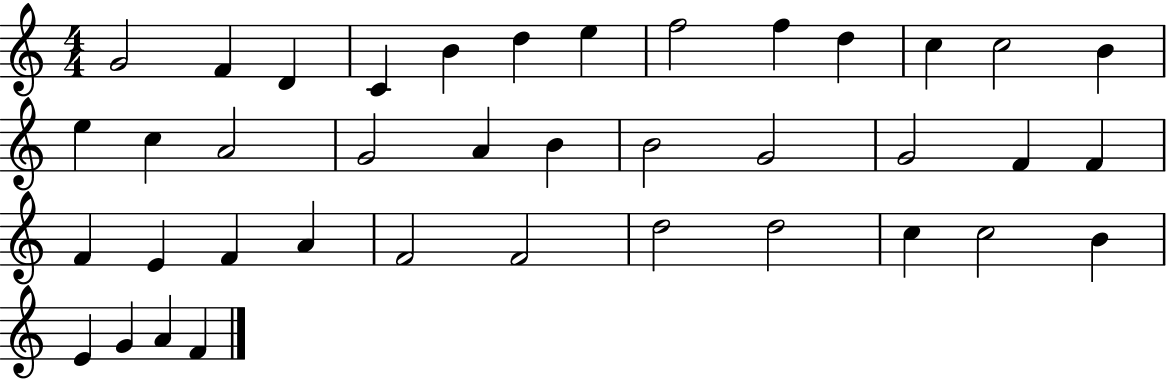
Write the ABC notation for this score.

X:1
T:
M:4/4
L:1/8
K:C
G4 F2 D2 | C2 B2 d2 e2 | f4 f2 d2 | c2 c4 B2 |
e2 c2 A4 | G4 A2 B2 | B4 G4 | G4 F2 F2 |
F2 E2 F2 A2 | F4 F4 | d4 d4 | c2 c4 B2 |
E2 G2 A2 F2 |]